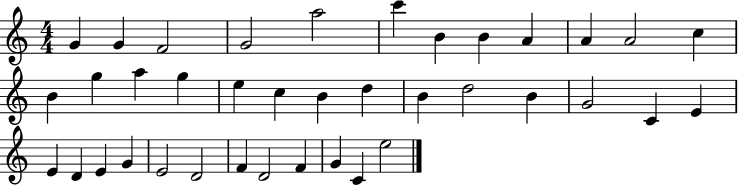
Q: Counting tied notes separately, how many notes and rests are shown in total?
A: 38